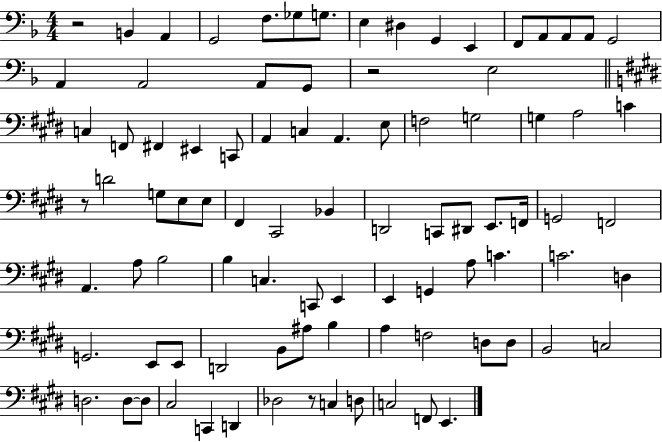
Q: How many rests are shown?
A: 4